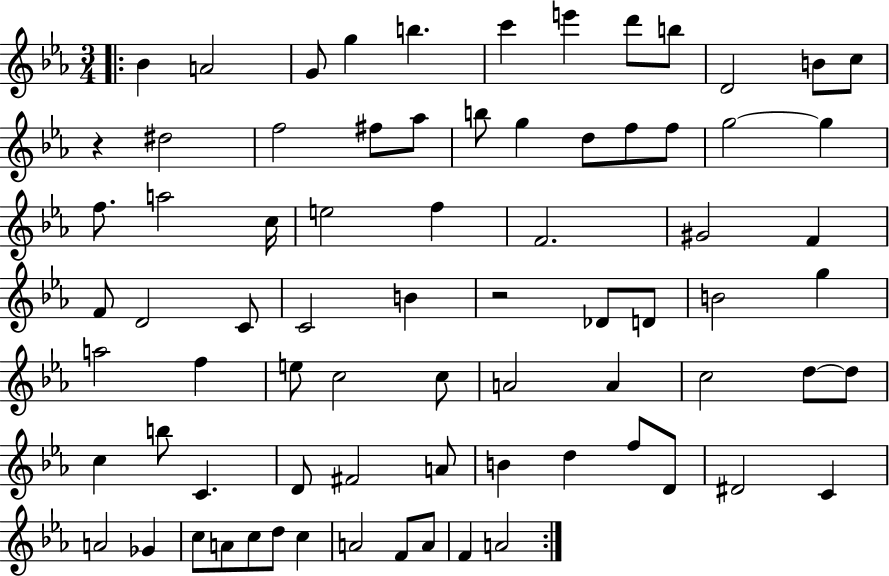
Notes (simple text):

Bb4/q A4/h G4/e G5/q B5/q. C6/q E6/q D6/e B5/e D4/h B4/e C5/e R/q D#5/h F5/h F#5/e Ab5/e B5/e G5/q D5/e F5/e F5/e G5/h G5/q F5/e. A5/h C5/s E5/h F5/q F4/h. G#4/h F4/q F4/e D4/h C4/e C4/h B4/q R/h Db4/e D4/e B4/h G5/q A5/h F5/q E5/e C5/h C5/e A4/h A4/q C5/h D5/e D5/e C5/q B5/e C4/q. D4/e F#4/h A4/e B4/q D5/q F5/e D4/e D#4/h C4/q A4/h Gb4/q C5/e A4/e C5/e D5/e C5/q A4/h F4/e A4/e F4/q A4/h